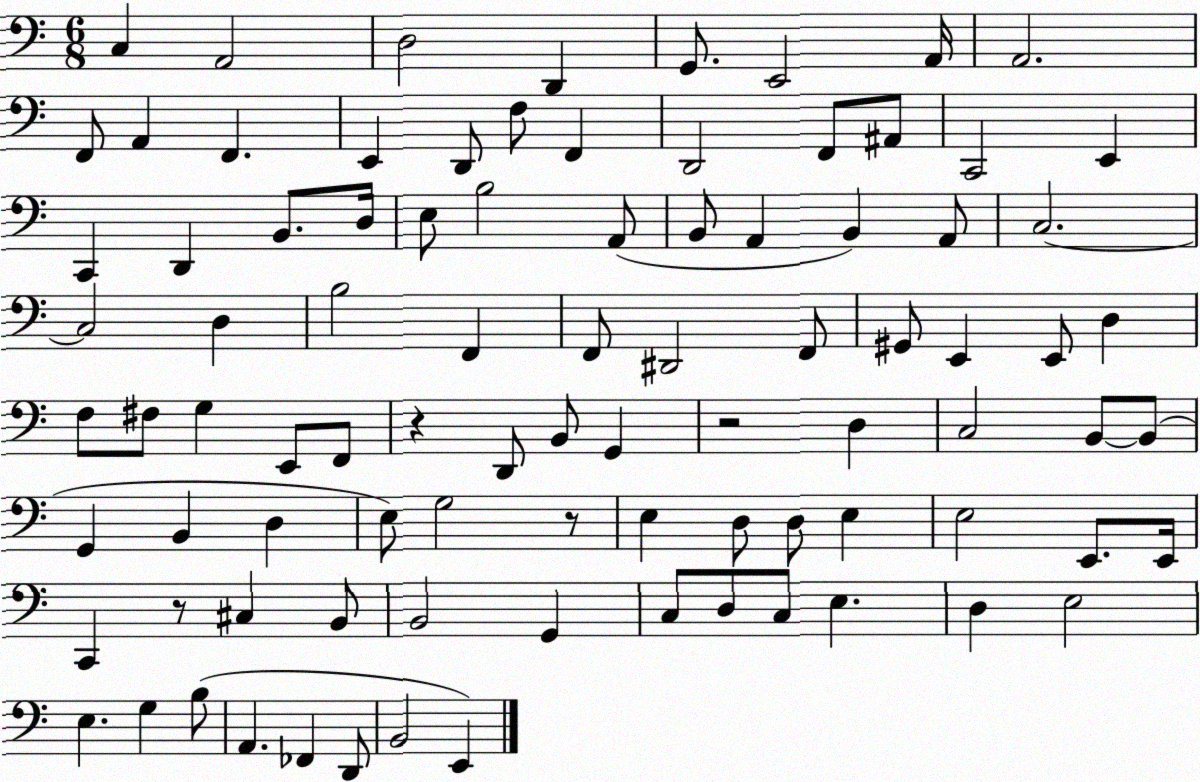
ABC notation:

X:1
T:
M:6/8
L:1/8
K:C clef=bass
C,2 A,,4 | D,4 D,,2 | G,,3/2 E,,4 A,,/2 | A,,6 |
F,, A,,2 F,,3 | E,,2 D,, F, F,,2 | D,,4 F,, ^A,, | C,,4 E,,2 |
C,,2 D,,2 B,,3/2 D,/2 | E, B,4 (A,, | B,, A,,2 B,,2) A,, | C,6- |
C,4 D,2 | B,4 F,,2 | F,, ^D,,4 F,, | ^G,, E,,2 E,, D,2 |
F, ^F, G,2 E,, =F,, | z2 D,, B,, G,,2 | z4 D,2 | C,4 B,,- (B,, |
G,,2 B,,2 D,2 | E,) G,4 z | E,2 D, D, E,2 | E,4 E,,3/2 E,,/2 |
C,,2 z ^C,2 B,, | B,,4 G,,2 | C, D, C, E,3 | D,2 E,4 |
E,3 G,2 (B, | A,,3 _F,,2 D,, | B,,4 E,,2) |]